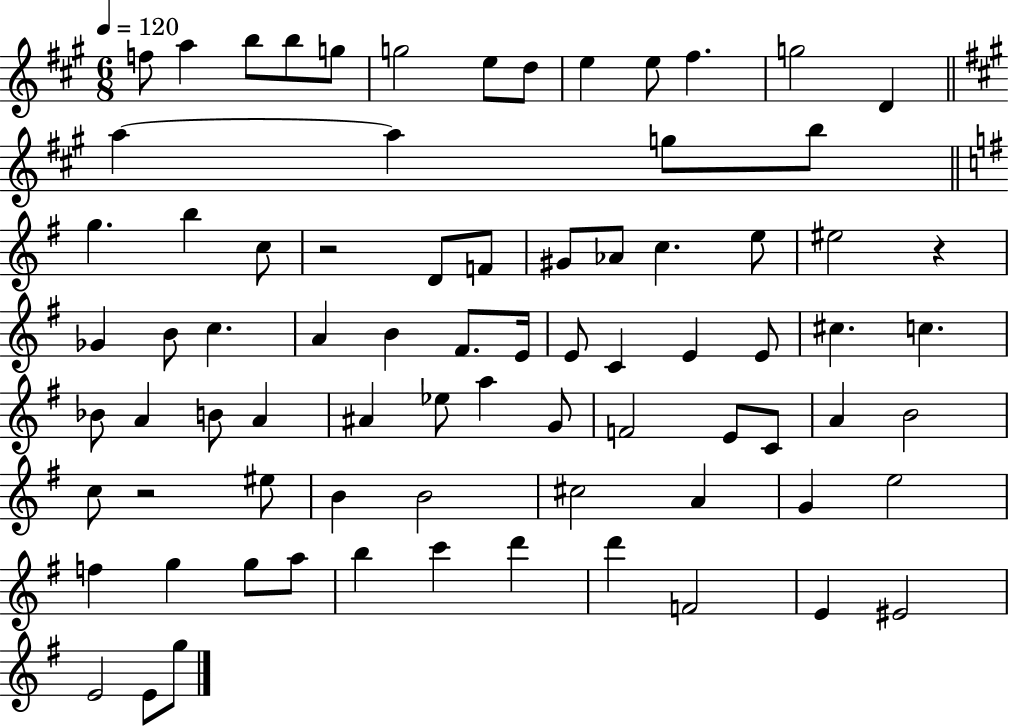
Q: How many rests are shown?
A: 3